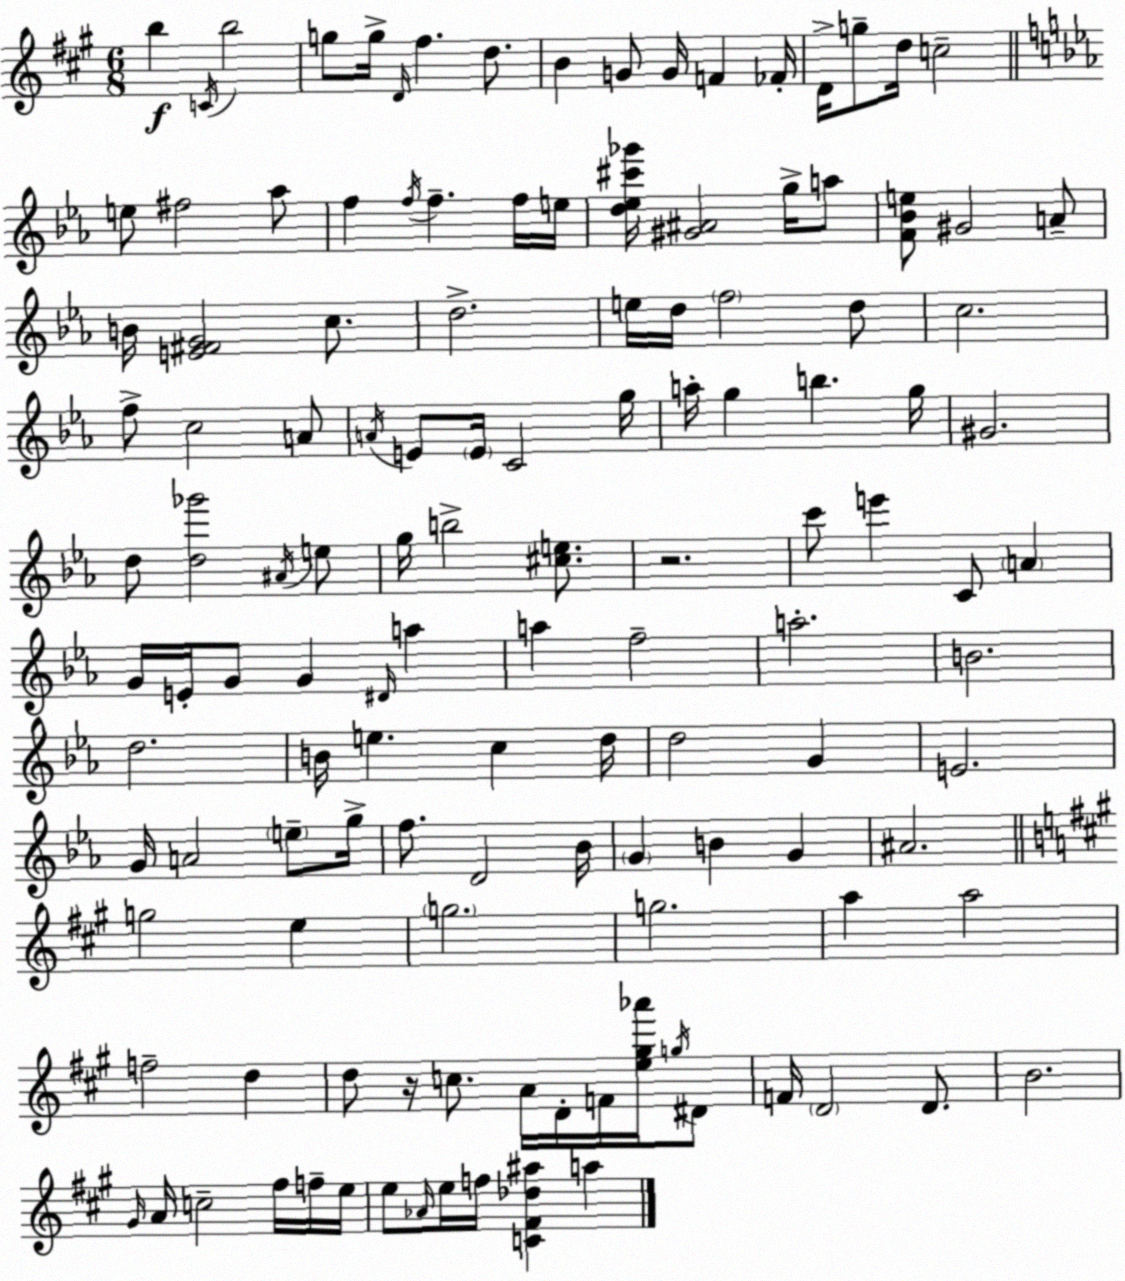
X:1
T:
M:6/8
L:1/8
K:A
!f!b2 {/=C/2} b4 | =g !accent!=g/2 {D/2} f3 d3/2 | B2 =G =G/2 =F2 ._F/2 | !accent!D/2 !tenuto!=g d/2 !tenuto!=c4 ||
K:Cm
=e ^f4 a | f2 {/f/2} !tenuto!f3 f/2 =e/2 | [de^c'_g']/2 [^G^A]4 !accent!=g/2 =a | [FB=e] ^G4 !tenuto!=A |
=B/2 [=E^FG]4 c3/2 | !accent!d6 | =e/2 d/2 f4 d | c6 |
!accent!f c4 =A | {/=A/2} =E =E/2 C4 g/2 | .=a/2 g2 =b3 g/2 | ^G6 |
d [d_g']4 {/^A/2} =e | g/2 !accent!=b4 [^c=e]3/2 | z6 | c' =e'2 C =A2 |
G/2 .=E/2 G G2 {^D/2} =a2 | =a2 !tenuto!f4 | .=a6 | =B6 |
d6 | =B/2 =e3 c2 d/2 | d4 G2 | =E6 |
G/2 =A4 !tenuto!=e !accent!g/2 | f3/2 D4 B/2 | G2 =B2 G2 | ^A6 ||
K:A
=g4 e2 | =g6 | =g6 | a2 a4 |
!tenuto!=f4 d2 | d z/2 =c3/2 A/2 .D/2 =F/2 [eg_a']/2 {/=g/2} ^D | =F/2 D4 D3/2 | B6 |
{G/2} A/2 !tenuto!=c4 f/2 !tenuto!=f/2 e/2 | e {_A/2} e/2 =f/2 [=C^F_d^a]2 =a2 |]